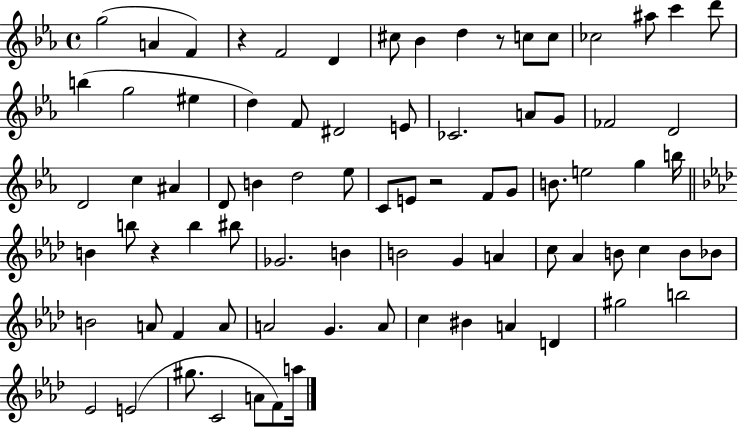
G5/h A4/q F4/q R/q F4/h D4/q C#5/e Bb4/q D5/q R/e C5/e C5/e Cb5/h A#5/e C6/q D6/e B5/q G5/h E#5/q D5/q F4/e D#4/h E4/e Cb4/h. A4/e G4/e Fb4/h D4/h D4/h C5/q A#4/q D4/e B4/q D5/h Eb5/e C4/e E4/e R/h F4/e G4/e B4/e. E5/h G5/q B5/s B4/q B5/e R/q B5/q B#5/e Gb4/h. B4/q B4/h G4/q A4/q C5/e Ab4/q B4/e C5/q B4/e Bb4/e B4/h A4/e F4/q A4/e A4/h G4/q. A4/e C5/q B#4/q A4/q D4/q G#5/h B5/h Eb4/h E4/h G#5/e. C4/h A4/e F4/e A5/s